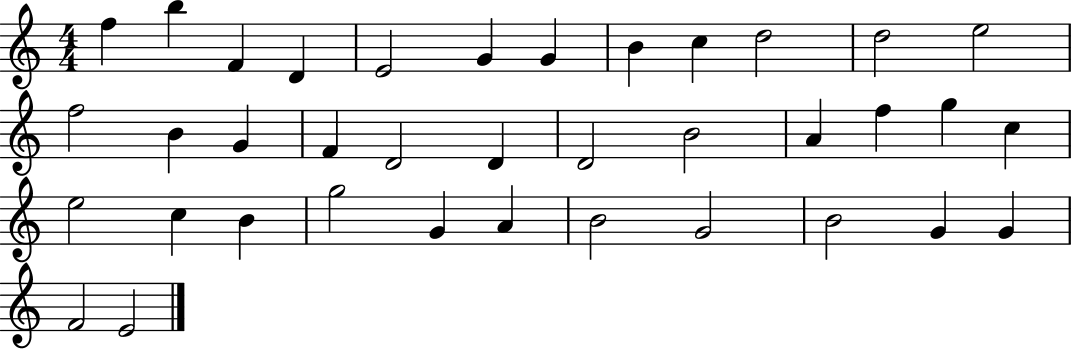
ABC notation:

X:1
T:
M:4/4
L:1/8
K:C
f2 b2 F2 D2 | E4 G2 G2 | B2 c2 d4 | d4 e4 |
f4 B2 G2 | F2 D4 D2 | D4 B4 | A2 f2 g2 c2 |
e4 c2 B2 | g4 G2 A2 | B4 G4 | B4 G2 G2 |
F4 E4 |]